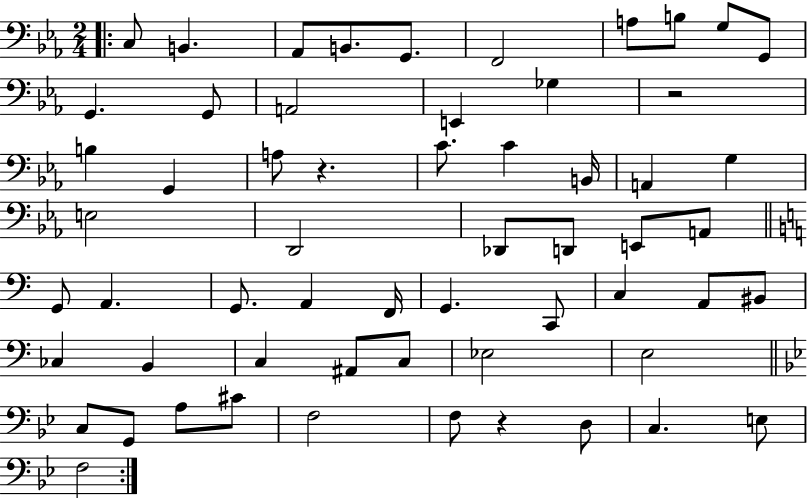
{
  \clef bass
  \numericTimeSignature
  \time 2/4
  \key ees \major
  \repeat volta 2 { \bar ".|:" c8 b,4. | aes,8 b,8. g,8. | f,2 | a8 b8 g8 g,8 | \break g,4. g,8 | a,2 | e,4 ges4 | r2 | \break b4 g,4 | a8 r4. | c'8. c'4 b,16 | a,4 g4 | \break e2 | d,2 | des,8 d,8 e,8 a,8 | \bar "||" \break \key a \minor g,8 a,4. | g,8. a,4 f,16 | g,4. c,8 | c4 a,8 bis,8 | \break ces4 b,4 | c4 ais,8 c8 | ees2 | e2 | \break \bar "||" \break \key g \minor c8 g,8 a8 cis'8 | f2 | f8 r4 d8 | c4. e8 | \break f2 | }
}